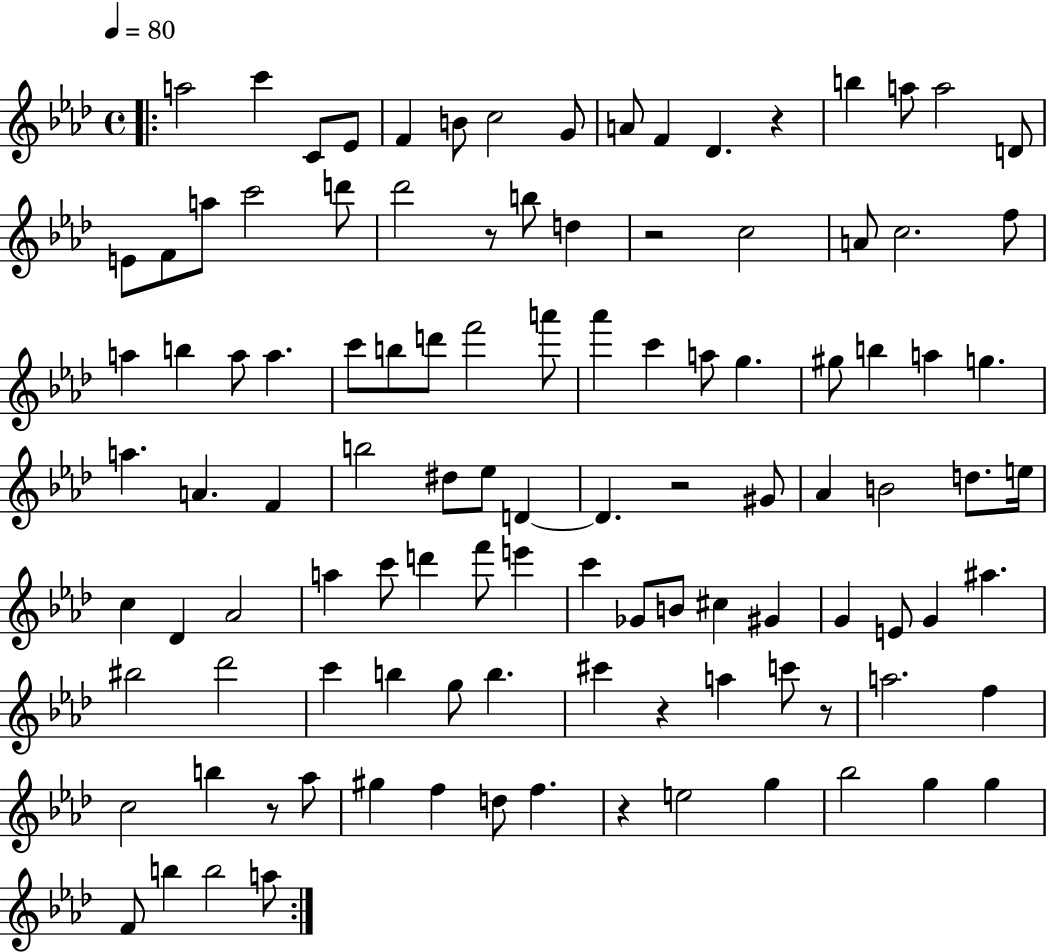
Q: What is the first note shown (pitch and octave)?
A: A5